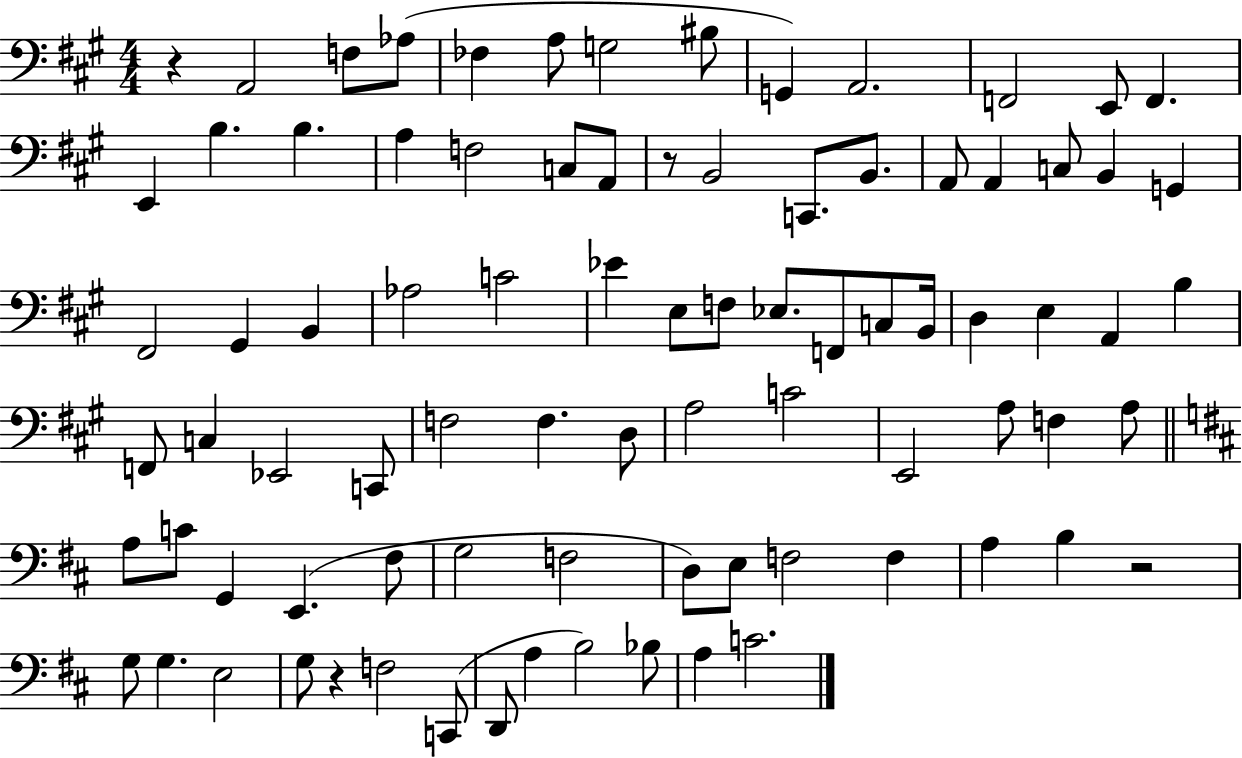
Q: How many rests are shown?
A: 4